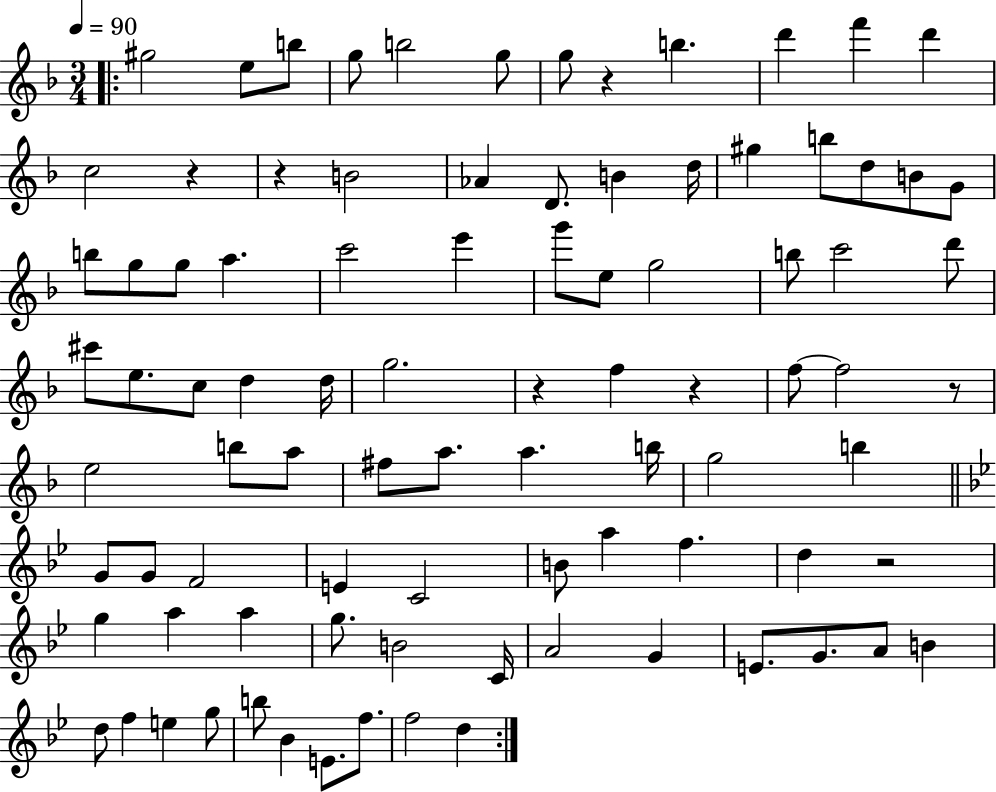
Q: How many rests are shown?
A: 7